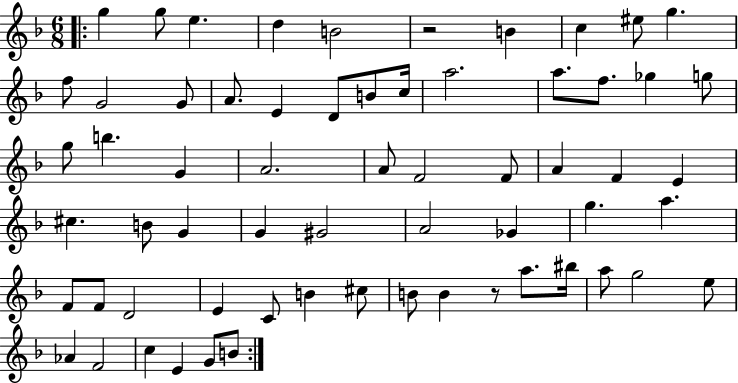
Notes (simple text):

G5/q G5/e E5/q. D5/q B4/h R/h B4/q C5/q E#5/e G5/q. F5/e G4/h G4/e A4/e. E4/q D4/e B4/e C5/s A5/h. A5/e. F5/e. Gb5/q G5/e G5/e B5/q. G4/q A4/h. A4/e F4/h F4/e A4/q F4/q E4/q C#5/q. B4/e G4/q G4/q G#4/h A4/h Gb4/q G5/q. A5/q. F4/e F4/e D4/h E4/q C4/e B4/q C#5/e B4/e B4/q R/e A5/e. B#5/s A5/e G5/h E5/e Ab4/q F4/h C5/q E4/q G4/e B4/e